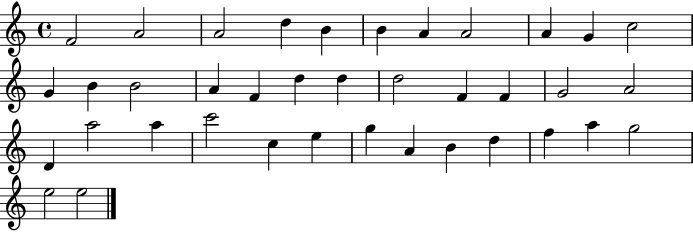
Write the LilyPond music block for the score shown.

{
  \clef treble
  \time 4/4
  \defaultTimeSignature
  \key c \major
  f'2 a'2 | a'2 d''4 b'4 | b'4 a'4 a'2 | a'4 g'4 c''2 | \break g'4 b'4 b'2 | a'4 f'4 d''4 d''4 | d''2 f'4 f'4 | g'2 a'2 | \break d'4 a''2 a''4 | c'''2 c''4 e''4 | g''4 a'4 b'4 d''4 | f''4 a''4 g''2 | \break e''2 e''2 | \bar "|."
}